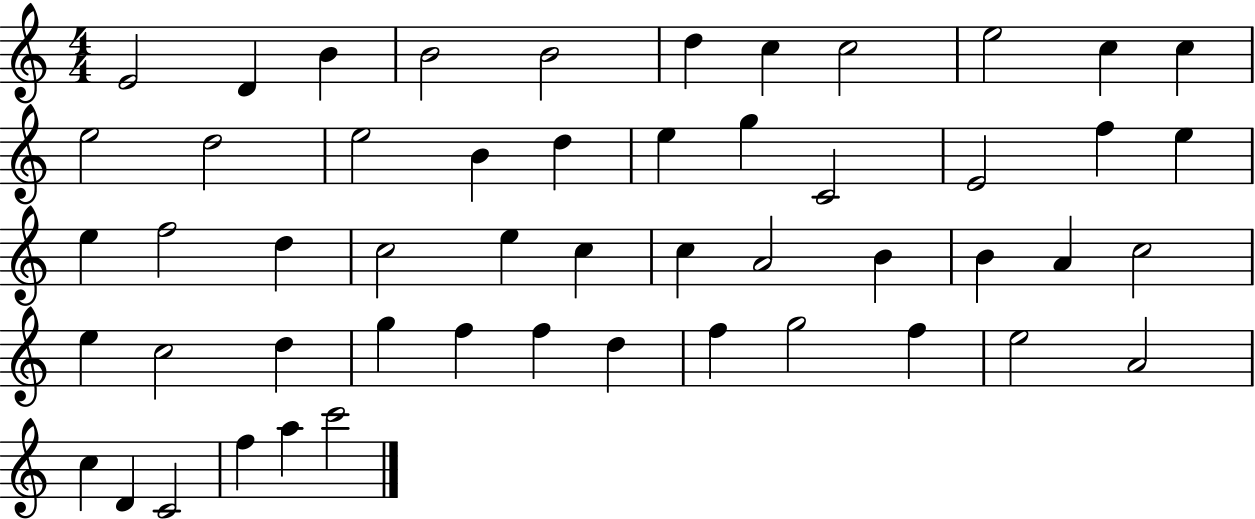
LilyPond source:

{
  \clef treble
  \numericTimeSignature
  \time 4/4
  \key c \major
  e'2 d'4 b'4 | b'2 b'2 | d''4 c''4 c''2 | e''2 c''4 c''4 | \break e''2 d''2 | e''2 b'4 d''4 | e''4 g''4 c'2 | e'2 f''4 e''4 | \break e''4 f''2 d''4 | c''2 e''4 c''4 | c''4 a'2 b'4 | b'4 a'4 c''2 | \break e''4 c''2 d''4 | g''4 f''4 f''4 d''4 | f''4 g''2 f''4 | e''2 a'2 | \break c''4 d'4 c'2 | f''4 a''4 c'''2 | \bar "|."
}